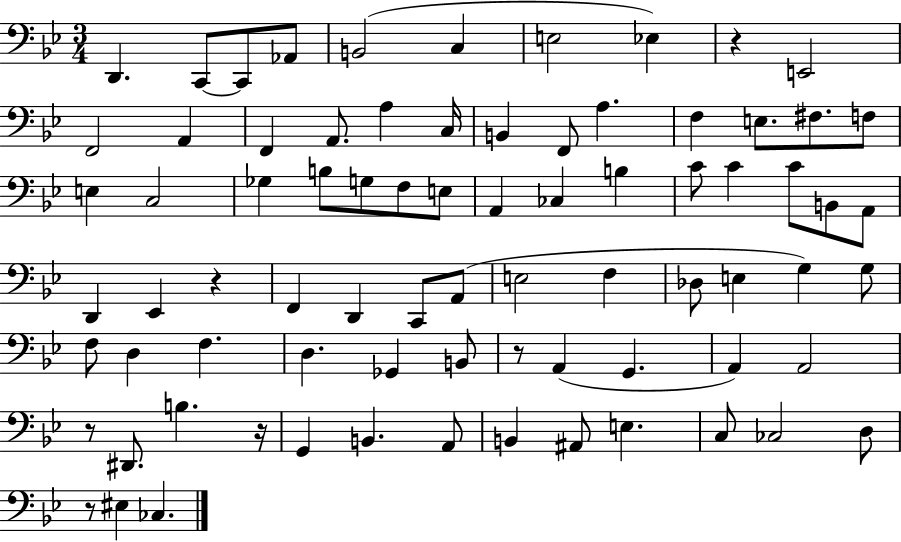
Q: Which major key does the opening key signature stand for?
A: Bb major